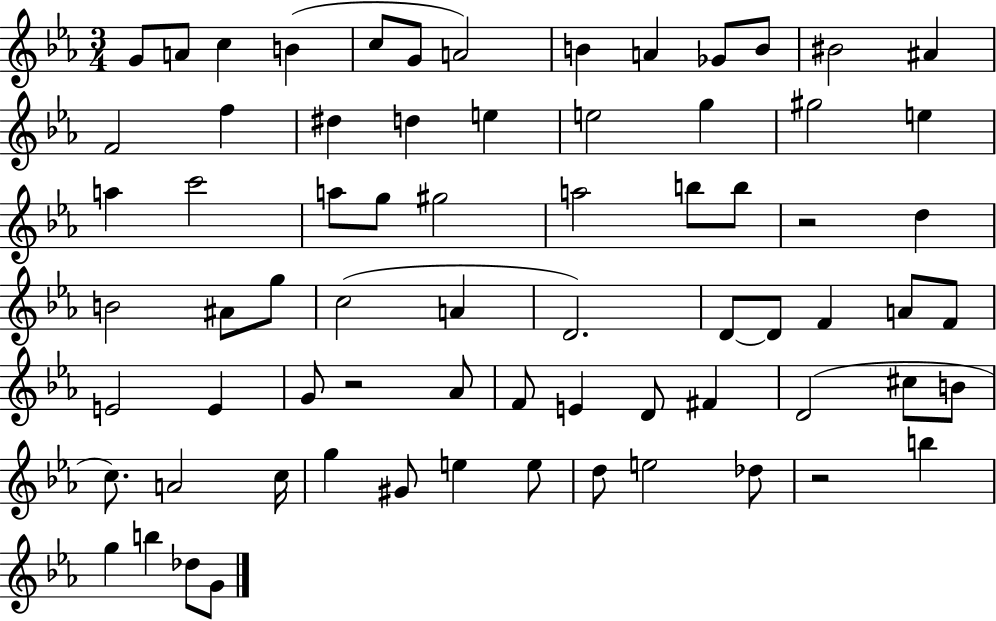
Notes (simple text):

G4/e A4/e C5/q B4/q C5/e G4/e A4/h B4/q A4/q Gb4/e B4/e B#4/h A#4/q F4/h F5/q D#5/q D5/q E5/q E5/h G5/q G#5/h E5/q A5/q C6/h A5/e G5/e G#5/h A5/h B5/e B5/e R/h D5/q B4/h A#4/e G5/e C5/h A4/q D4/h. D4/e D4/e F4/q A4/e F4/e E4/h E4/q G4/e R/h Ab4/e F4/e E4/q D4/e F#4/q D4/h C#5/e B4/e C5/e. A4/h C5/s G5/q G#4/e E5/q E5/e D5/e E5/h Db5/e R/h B5/q G5/q B5/q Db5/e G4/e